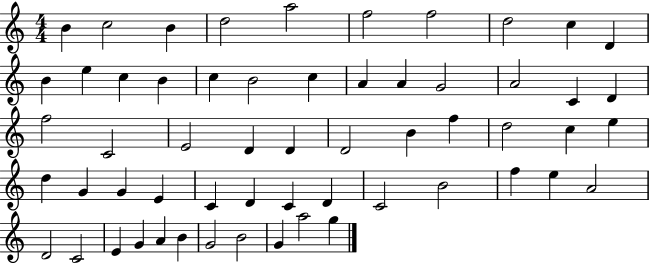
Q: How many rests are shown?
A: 0